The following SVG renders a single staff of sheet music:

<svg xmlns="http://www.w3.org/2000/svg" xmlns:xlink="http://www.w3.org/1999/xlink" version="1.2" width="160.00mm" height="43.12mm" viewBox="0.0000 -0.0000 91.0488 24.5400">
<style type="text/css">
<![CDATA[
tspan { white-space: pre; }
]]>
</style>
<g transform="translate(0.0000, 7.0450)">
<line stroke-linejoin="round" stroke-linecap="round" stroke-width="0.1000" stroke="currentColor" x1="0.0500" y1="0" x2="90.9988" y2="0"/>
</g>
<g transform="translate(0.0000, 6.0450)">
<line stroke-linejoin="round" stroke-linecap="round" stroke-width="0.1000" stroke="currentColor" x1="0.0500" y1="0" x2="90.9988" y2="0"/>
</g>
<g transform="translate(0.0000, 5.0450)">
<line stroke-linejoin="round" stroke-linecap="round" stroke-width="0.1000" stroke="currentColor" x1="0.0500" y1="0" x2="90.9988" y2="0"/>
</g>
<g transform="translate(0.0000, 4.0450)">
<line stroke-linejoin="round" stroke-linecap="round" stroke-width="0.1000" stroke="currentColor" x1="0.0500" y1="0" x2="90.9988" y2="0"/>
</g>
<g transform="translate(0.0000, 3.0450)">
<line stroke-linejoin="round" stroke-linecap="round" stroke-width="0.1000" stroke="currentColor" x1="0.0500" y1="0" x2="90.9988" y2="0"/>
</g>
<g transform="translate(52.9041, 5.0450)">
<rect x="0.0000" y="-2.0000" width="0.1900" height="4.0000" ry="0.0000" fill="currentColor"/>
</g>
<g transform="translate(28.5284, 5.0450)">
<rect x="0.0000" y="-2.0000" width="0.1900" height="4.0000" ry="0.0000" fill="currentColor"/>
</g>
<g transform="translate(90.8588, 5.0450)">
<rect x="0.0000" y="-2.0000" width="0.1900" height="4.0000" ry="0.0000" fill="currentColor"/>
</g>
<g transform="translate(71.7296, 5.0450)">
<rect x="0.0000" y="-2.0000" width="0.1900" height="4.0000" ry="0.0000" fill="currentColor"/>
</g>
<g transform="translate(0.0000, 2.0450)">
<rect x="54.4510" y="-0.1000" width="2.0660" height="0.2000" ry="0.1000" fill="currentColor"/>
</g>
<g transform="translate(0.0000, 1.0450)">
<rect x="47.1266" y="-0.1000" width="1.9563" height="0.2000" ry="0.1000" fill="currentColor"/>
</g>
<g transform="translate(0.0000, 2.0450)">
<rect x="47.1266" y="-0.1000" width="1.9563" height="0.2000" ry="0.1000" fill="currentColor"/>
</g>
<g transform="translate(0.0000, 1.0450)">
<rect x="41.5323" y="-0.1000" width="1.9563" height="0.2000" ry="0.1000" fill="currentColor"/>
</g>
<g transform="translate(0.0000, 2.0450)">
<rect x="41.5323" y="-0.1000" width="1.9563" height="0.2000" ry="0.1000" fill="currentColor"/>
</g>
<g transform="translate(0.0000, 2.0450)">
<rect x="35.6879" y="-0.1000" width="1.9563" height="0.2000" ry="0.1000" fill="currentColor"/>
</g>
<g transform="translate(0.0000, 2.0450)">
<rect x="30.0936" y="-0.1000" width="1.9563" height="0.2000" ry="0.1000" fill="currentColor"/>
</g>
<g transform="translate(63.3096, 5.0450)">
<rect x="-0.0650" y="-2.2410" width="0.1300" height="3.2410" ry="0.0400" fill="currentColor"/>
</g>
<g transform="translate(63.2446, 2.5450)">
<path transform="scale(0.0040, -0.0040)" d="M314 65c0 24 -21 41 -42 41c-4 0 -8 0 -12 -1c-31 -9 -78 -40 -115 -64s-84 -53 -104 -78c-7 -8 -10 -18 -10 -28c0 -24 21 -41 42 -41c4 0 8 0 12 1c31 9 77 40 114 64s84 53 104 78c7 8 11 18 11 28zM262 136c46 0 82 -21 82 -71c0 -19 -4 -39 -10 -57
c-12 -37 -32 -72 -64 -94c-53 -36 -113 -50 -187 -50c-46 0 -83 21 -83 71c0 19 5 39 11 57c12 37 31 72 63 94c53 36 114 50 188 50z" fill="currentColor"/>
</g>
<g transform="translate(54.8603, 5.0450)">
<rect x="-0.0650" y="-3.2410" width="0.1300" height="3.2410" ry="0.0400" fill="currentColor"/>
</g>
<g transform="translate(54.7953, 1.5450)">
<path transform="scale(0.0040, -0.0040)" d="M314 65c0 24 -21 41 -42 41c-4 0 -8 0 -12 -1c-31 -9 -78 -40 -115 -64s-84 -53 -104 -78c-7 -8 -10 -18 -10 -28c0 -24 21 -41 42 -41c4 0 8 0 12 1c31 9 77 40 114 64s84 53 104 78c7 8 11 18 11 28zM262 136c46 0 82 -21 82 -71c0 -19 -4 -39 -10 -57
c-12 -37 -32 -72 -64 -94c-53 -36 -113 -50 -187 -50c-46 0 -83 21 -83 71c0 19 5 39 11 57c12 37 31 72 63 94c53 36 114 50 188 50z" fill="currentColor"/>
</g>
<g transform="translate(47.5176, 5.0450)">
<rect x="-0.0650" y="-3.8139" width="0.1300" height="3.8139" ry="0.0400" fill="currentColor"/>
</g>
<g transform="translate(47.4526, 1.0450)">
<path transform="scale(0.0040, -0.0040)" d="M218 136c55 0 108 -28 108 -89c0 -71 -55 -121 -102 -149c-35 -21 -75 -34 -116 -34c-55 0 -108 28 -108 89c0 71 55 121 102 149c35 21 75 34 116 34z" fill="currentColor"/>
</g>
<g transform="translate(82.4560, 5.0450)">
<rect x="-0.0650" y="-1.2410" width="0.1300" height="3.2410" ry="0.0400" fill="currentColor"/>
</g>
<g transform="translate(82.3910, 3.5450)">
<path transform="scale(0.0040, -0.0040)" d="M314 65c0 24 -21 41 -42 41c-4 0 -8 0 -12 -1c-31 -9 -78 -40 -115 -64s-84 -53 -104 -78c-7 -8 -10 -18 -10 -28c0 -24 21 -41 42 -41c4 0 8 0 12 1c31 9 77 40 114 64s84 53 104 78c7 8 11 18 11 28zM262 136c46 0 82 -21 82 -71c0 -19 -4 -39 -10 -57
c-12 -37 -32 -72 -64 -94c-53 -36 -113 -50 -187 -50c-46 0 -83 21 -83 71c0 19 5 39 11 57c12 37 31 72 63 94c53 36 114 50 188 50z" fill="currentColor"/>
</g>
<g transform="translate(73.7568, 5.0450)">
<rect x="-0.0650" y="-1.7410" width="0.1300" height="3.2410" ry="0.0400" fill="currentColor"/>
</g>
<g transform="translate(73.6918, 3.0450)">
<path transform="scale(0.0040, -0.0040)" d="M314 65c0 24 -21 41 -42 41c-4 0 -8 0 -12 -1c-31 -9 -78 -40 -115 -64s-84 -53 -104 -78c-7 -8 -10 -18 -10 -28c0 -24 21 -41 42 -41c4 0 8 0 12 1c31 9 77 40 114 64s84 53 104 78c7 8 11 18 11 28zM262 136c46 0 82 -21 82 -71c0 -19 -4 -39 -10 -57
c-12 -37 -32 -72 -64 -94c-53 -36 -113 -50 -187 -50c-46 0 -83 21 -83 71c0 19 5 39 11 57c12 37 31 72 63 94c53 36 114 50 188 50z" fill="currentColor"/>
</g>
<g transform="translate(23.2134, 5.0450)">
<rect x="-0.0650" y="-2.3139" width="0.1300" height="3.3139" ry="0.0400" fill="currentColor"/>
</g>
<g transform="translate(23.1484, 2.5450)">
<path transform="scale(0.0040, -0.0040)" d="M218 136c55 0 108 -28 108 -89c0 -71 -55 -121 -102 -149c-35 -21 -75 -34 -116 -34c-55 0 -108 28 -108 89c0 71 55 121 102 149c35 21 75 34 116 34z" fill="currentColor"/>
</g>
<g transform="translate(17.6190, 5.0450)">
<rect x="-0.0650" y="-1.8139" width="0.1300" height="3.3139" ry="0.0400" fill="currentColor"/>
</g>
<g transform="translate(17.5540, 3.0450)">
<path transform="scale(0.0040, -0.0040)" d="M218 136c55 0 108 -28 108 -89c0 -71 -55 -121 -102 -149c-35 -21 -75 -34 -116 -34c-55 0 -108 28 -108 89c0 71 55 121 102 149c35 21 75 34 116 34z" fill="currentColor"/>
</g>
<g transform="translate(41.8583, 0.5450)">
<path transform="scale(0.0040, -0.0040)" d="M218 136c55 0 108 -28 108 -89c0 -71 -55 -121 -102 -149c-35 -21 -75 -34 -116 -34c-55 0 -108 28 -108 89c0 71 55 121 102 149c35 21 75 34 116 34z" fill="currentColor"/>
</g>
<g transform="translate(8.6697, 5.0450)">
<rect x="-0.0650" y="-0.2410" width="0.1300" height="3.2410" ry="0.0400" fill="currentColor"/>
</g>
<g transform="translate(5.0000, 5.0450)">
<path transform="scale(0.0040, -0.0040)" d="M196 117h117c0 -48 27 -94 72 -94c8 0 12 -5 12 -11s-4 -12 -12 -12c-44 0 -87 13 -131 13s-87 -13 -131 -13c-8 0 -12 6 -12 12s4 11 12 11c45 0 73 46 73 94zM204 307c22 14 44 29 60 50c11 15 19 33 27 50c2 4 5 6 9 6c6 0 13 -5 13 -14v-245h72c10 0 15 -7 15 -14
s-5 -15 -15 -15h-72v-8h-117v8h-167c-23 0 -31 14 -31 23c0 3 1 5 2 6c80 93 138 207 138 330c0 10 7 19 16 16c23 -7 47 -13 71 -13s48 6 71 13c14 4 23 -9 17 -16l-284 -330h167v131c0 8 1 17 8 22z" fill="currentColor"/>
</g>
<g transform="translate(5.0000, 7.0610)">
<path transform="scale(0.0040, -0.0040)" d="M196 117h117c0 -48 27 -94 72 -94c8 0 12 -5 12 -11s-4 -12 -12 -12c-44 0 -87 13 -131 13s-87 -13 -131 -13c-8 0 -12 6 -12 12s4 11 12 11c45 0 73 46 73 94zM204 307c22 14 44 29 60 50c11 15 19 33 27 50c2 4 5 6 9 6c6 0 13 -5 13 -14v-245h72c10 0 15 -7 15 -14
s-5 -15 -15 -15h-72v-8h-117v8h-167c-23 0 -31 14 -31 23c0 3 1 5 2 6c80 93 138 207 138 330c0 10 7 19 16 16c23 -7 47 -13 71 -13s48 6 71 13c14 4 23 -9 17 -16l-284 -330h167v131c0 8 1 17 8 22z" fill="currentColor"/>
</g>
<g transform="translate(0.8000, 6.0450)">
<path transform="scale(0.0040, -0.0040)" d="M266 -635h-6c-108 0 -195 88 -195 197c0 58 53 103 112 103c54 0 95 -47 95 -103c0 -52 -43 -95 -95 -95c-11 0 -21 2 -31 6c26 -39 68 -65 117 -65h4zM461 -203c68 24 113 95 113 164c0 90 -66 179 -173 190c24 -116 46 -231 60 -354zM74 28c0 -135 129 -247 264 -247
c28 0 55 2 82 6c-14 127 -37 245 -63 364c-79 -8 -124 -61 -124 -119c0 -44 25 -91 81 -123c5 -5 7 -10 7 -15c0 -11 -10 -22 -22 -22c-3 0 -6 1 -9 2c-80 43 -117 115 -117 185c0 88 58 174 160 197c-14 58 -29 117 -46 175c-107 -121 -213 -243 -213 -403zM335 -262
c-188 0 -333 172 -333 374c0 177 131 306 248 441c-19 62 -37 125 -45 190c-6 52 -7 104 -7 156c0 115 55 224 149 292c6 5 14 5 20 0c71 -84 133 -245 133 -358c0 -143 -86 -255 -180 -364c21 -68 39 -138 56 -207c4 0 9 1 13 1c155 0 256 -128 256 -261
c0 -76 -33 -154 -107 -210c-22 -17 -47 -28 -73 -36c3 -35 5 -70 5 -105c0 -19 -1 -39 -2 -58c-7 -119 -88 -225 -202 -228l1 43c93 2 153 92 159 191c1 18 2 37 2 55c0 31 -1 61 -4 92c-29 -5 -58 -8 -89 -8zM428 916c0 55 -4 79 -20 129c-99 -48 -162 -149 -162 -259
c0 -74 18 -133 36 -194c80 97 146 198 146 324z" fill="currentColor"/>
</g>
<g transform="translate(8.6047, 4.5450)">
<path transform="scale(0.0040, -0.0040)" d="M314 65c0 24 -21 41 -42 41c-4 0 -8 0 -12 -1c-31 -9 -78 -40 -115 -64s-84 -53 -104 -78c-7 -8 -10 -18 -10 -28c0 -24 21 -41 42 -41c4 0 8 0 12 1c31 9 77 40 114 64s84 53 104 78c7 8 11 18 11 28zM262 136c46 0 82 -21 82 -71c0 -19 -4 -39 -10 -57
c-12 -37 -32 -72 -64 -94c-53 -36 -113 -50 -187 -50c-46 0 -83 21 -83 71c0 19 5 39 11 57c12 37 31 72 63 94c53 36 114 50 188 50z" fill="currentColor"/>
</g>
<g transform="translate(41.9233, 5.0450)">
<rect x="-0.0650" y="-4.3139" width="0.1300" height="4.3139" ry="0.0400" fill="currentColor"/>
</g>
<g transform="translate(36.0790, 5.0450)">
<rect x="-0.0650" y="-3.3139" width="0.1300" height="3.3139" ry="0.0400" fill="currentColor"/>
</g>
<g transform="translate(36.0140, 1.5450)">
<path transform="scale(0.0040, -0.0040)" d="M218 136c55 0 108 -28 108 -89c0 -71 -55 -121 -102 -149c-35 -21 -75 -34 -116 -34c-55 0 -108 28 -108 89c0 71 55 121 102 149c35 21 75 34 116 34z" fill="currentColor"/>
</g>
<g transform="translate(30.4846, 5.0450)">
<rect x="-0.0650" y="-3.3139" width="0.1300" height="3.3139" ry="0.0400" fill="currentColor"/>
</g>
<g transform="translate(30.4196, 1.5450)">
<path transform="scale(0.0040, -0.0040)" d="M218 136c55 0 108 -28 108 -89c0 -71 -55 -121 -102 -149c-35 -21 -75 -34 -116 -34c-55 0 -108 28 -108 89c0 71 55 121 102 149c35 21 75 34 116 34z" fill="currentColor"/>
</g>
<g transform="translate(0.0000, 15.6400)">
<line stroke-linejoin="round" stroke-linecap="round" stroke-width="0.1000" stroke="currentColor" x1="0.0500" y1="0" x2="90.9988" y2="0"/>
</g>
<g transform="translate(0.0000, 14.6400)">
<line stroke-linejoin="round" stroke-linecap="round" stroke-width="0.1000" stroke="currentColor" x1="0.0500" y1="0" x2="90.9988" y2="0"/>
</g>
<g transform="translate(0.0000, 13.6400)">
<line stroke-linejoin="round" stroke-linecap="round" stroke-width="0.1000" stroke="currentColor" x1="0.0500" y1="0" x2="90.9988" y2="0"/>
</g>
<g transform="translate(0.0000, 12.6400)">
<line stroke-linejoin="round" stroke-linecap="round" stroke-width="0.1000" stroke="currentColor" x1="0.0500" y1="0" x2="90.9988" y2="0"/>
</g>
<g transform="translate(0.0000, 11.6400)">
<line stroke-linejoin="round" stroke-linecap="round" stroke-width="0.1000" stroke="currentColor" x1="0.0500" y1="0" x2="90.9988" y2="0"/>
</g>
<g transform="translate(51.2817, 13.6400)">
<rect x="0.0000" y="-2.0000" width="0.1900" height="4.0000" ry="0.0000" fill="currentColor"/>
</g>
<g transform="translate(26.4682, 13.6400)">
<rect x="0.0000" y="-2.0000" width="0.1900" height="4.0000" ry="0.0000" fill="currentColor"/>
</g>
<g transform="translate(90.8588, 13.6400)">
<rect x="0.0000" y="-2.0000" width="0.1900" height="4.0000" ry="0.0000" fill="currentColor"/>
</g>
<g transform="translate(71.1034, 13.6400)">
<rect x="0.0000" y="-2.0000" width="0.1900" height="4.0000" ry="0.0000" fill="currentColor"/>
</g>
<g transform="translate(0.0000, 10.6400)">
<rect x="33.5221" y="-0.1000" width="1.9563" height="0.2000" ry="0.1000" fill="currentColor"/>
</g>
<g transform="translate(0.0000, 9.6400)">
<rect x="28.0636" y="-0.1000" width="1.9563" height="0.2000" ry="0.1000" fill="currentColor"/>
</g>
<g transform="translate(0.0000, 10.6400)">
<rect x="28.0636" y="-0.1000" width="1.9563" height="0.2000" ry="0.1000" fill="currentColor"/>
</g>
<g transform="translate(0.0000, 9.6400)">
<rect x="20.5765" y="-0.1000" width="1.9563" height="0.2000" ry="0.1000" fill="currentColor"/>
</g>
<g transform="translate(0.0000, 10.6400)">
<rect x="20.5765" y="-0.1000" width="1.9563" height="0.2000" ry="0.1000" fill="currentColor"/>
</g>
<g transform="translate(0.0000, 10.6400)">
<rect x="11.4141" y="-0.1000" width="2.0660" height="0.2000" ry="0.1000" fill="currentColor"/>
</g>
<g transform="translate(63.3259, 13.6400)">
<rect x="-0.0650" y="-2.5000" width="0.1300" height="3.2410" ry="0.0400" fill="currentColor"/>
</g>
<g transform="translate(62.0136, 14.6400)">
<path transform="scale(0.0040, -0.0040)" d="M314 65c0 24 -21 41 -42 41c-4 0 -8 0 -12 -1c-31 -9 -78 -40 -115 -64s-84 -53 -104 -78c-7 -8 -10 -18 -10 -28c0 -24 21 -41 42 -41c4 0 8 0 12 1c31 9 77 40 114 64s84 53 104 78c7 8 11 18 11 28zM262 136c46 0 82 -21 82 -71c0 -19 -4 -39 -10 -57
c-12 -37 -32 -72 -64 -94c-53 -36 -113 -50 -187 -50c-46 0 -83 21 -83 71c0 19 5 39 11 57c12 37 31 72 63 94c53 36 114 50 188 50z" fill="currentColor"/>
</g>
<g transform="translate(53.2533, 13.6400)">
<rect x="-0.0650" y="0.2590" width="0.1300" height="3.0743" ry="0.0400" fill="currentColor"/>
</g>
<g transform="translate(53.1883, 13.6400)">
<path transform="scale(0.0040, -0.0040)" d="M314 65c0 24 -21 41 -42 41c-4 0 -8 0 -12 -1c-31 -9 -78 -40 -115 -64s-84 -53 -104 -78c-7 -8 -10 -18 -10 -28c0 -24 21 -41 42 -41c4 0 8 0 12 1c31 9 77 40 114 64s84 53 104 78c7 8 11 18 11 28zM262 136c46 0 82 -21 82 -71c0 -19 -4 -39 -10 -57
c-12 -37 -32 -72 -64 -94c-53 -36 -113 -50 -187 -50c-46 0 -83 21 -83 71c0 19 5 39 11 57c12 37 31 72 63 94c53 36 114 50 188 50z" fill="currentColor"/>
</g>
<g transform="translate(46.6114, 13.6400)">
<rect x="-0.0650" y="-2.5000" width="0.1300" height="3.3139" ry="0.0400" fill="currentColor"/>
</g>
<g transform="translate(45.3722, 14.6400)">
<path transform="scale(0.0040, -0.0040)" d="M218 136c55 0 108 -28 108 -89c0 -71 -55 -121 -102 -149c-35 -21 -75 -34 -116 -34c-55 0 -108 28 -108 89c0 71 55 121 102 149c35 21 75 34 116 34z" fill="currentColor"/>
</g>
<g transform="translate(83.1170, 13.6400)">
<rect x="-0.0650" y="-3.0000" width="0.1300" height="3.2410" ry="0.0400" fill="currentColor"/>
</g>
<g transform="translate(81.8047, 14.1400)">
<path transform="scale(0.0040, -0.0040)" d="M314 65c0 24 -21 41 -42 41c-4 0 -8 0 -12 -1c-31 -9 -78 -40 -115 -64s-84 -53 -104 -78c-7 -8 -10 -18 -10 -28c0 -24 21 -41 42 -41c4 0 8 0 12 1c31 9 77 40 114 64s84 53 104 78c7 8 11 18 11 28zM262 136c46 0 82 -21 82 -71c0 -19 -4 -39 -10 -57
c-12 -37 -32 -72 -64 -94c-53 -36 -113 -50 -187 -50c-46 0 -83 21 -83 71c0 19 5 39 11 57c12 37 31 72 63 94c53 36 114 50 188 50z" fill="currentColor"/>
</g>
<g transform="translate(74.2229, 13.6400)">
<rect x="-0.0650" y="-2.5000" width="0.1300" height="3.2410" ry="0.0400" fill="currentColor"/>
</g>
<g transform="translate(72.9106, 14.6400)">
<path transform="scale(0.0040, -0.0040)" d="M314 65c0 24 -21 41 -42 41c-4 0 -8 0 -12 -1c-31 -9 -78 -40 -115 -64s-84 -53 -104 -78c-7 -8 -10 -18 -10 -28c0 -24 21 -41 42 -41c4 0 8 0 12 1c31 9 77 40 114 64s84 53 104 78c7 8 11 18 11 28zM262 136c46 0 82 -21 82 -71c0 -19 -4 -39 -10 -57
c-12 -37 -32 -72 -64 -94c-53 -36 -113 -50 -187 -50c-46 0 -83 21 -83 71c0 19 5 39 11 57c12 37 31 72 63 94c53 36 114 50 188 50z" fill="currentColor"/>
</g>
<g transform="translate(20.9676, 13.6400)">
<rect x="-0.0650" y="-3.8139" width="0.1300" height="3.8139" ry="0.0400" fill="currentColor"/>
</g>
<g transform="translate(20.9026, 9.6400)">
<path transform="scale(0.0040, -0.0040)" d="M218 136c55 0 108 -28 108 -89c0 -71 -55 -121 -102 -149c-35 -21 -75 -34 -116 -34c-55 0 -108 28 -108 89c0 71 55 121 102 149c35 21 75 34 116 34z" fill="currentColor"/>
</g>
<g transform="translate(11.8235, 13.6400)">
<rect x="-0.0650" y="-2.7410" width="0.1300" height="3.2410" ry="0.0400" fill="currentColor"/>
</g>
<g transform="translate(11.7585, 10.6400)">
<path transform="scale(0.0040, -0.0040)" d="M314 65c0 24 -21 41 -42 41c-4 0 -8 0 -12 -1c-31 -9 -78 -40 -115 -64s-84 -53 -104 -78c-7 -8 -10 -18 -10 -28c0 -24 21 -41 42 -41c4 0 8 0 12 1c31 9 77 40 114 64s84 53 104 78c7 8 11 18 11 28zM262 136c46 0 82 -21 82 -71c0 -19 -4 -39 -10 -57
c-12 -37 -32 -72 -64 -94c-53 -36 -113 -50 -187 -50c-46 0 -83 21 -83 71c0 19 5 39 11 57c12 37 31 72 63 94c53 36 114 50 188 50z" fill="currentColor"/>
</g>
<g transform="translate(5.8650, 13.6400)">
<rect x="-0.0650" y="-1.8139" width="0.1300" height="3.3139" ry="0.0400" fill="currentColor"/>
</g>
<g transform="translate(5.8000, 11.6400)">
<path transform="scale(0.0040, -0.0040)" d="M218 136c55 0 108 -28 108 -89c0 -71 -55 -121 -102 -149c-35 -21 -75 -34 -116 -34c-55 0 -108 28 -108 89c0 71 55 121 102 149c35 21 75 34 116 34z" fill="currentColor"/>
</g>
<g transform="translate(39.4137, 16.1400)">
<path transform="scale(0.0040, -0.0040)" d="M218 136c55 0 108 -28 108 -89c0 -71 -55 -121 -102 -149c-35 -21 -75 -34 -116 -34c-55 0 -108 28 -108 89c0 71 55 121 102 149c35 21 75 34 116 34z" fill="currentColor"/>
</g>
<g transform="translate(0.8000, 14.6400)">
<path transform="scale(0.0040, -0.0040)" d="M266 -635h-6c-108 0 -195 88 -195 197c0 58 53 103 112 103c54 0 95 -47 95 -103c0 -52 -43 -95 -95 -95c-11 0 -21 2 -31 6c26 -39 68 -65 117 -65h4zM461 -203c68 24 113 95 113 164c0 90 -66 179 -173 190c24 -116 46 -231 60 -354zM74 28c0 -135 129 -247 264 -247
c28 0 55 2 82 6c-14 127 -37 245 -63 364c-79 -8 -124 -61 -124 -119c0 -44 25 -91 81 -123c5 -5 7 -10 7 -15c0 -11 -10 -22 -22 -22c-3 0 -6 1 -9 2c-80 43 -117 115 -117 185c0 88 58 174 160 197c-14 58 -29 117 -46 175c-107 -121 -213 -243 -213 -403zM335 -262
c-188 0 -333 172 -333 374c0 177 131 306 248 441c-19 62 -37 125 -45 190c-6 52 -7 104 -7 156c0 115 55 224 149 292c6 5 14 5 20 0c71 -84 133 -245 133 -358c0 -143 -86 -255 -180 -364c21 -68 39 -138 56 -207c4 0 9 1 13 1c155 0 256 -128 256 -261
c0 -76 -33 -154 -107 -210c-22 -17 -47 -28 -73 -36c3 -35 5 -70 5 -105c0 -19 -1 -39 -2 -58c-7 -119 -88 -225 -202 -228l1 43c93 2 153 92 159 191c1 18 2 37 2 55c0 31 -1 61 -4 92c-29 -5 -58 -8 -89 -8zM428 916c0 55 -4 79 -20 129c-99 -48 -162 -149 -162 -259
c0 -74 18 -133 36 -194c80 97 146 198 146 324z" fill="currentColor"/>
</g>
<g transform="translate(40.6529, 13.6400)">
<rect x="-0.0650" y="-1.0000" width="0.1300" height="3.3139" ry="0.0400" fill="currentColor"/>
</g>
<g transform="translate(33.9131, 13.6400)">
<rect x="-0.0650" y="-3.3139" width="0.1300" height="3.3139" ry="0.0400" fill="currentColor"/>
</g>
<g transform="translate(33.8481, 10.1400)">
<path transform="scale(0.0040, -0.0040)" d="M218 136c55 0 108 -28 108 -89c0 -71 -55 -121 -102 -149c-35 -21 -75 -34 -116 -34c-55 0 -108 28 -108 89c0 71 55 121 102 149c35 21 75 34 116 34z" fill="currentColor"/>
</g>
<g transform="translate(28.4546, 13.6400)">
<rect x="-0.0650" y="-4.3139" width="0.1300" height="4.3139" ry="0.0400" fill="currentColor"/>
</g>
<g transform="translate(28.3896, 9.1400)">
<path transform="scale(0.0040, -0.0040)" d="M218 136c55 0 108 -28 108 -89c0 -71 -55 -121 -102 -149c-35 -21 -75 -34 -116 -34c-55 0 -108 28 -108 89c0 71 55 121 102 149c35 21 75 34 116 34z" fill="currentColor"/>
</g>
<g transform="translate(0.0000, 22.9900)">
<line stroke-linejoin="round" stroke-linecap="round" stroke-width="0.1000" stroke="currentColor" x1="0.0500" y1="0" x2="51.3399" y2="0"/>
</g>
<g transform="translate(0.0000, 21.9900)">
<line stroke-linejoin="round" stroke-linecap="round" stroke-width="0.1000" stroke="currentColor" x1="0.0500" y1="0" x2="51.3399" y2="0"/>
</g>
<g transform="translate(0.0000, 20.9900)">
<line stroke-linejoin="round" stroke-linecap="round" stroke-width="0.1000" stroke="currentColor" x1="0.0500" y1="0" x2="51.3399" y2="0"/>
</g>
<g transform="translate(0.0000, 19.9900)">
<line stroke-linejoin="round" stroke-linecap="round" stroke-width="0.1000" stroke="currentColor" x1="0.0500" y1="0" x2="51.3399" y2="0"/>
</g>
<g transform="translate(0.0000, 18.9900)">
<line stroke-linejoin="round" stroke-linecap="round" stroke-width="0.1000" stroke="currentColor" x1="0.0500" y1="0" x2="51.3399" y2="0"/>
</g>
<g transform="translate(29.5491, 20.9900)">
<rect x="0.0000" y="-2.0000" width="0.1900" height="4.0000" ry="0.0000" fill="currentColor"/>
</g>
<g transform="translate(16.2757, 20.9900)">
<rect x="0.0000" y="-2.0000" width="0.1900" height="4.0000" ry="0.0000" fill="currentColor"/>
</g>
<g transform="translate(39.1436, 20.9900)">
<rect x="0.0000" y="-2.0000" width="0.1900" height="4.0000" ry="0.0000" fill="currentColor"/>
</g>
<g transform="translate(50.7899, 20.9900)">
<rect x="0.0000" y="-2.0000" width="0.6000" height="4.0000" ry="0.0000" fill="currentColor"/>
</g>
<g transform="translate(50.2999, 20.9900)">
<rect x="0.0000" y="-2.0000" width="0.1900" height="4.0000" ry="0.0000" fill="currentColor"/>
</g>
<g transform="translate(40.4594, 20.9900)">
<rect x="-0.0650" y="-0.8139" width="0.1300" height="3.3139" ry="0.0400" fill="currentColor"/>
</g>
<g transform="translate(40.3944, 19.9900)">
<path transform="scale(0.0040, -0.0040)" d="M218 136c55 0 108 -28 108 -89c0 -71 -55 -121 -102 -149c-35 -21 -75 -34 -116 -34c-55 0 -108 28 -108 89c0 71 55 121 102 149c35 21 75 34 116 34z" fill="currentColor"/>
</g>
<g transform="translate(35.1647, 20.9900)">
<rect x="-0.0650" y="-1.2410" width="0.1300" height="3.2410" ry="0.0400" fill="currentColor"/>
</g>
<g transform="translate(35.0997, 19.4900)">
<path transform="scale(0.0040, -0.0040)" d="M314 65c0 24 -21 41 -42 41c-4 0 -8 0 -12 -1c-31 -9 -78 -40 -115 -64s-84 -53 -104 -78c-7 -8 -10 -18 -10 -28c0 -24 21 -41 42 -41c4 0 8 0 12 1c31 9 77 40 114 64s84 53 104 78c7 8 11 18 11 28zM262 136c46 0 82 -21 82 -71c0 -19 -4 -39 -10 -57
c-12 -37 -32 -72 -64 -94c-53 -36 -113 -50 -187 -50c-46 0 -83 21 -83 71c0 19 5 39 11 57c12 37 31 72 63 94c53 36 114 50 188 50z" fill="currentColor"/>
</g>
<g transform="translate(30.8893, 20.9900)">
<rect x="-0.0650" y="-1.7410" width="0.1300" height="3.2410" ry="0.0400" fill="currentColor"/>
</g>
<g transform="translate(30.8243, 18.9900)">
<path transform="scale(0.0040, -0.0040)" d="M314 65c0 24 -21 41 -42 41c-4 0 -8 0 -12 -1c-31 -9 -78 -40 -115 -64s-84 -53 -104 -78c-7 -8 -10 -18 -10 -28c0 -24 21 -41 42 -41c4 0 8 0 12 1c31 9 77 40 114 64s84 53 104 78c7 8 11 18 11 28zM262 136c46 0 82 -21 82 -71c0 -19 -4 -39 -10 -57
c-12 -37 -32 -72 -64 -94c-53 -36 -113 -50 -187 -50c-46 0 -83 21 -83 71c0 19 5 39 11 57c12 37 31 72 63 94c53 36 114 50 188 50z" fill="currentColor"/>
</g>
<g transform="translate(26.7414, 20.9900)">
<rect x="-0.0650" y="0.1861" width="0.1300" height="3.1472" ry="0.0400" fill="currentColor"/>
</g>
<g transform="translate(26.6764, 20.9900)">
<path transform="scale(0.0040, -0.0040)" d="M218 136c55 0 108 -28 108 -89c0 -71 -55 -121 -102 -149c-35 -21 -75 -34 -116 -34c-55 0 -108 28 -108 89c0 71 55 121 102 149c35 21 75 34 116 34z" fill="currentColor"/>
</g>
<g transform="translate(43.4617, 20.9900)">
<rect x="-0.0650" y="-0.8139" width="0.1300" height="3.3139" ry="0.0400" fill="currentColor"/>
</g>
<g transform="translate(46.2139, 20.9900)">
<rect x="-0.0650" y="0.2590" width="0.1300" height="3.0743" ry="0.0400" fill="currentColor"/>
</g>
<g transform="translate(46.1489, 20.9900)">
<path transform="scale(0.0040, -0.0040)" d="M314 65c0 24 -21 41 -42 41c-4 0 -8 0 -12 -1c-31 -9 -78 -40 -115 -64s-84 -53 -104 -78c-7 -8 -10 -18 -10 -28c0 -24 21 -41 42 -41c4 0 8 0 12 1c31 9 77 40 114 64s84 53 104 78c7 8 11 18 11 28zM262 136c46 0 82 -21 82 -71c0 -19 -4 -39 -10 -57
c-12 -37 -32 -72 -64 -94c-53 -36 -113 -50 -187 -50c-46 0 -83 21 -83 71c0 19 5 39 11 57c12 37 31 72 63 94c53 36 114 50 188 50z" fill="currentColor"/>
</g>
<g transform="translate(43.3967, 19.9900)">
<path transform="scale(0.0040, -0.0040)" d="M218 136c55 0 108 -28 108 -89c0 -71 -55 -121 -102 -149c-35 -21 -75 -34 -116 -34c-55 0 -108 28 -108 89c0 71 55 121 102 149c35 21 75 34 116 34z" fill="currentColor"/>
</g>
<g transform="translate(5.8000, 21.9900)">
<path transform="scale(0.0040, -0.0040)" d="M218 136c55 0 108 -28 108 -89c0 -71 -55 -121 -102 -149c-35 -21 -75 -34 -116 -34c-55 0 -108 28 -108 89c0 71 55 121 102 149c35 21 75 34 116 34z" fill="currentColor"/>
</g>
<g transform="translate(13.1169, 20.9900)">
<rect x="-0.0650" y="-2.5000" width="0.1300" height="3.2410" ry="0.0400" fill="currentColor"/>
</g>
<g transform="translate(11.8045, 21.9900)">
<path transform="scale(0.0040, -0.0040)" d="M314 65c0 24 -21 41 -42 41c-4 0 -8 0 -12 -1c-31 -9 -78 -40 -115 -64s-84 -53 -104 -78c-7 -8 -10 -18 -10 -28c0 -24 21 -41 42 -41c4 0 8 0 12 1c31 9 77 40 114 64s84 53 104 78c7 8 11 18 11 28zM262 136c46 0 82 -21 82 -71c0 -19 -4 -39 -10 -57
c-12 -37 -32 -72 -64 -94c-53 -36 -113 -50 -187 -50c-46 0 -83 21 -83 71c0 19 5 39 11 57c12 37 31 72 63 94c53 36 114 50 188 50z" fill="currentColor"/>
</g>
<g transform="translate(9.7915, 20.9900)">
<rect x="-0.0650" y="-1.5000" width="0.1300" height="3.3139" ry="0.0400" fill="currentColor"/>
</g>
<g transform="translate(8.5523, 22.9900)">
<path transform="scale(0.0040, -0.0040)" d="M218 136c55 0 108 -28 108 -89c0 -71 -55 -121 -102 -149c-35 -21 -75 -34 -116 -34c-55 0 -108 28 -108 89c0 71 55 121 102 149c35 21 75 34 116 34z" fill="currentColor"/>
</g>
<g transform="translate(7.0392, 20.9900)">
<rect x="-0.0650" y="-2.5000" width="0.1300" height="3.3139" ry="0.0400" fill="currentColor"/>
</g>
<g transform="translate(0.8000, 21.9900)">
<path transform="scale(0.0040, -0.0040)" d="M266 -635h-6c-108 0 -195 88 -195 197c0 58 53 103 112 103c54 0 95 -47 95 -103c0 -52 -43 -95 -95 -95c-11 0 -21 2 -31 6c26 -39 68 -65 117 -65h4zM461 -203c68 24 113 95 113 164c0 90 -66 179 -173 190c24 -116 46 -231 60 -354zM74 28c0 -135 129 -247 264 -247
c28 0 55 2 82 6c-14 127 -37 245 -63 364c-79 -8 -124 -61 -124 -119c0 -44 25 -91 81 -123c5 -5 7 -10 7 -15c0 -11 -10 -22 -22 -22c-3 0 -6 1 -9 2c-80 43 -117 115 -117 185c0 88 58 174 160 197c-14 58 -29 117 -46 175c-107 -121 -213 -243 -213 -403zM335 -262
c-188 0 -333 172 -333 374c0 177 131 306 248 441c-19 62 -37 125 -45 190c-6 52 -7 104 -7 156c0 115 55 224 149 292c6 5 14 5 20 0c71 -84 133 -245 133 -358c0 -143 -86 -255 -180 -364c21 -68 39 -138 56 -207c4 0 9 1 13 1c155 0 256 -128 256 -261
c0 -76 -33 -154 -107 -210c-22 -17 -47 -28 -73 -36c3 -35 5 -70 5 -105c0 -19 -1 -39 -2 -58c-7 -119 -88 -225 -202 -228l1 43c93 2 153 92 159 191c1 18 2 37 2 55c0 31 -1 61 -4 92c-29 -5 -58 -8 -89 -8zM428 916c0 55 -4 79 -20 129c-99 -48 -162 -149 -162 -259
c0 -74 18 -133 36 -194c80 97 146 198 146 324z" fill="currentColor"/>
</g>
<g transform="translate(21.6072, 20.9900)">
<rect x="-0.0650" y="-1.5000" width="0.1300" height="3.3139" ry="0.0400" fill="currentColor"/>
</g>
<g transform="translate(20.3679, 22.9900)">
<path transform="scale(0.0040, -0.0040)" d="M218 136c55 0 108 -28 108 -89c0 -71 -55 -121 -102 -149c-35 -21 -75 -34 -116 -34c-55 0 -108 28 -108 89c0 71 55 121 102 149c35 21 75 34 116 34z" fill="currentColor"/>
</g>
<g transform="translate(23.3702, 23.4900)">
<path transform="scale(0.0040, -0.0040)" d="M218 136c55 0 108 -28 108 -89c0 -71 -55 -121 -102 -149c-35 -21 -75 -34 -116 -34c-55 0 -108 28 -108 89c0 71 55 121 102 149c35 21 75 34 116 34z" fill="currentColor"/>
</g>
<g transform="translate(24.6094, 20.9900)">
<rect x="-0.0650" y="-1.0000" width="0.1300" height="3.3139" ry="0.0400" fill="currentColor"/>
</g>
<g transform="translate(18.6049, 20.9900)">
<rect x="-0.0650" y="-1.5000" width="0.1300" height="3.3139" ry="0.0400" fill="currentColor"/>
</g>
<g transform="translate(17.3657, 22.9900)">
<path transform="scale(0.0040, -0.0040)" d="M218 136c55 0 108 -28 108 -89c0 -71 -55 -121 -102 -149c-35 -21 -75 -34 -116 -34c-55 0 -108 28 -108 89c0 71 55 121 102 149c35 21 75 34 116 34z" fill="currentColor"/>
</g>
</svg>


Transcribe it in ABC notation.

X:1
T:
M:4/4
L:1/8
K:C
c4 f2 g2 | b2 b2 d'2 c'2 | b4 g4 | f4 e4 |
f2 a4 c'2 | d'2 b2 D2 G2 | B4 G4 | G4 A4 |
G2 E2 G4 | E2 E2 D2 B2 | f4 e4 | d2 d2 B4 |]